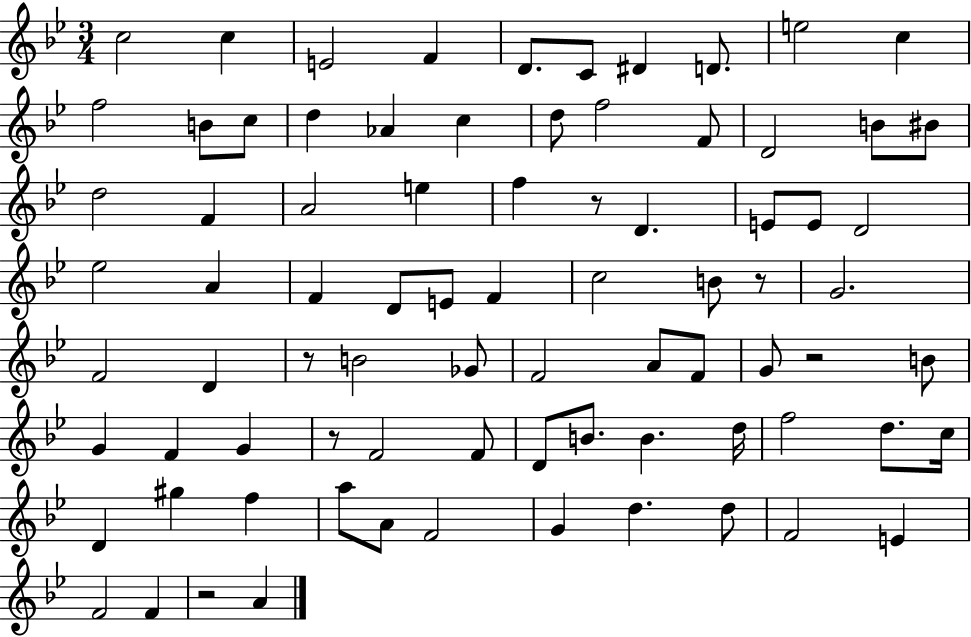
C5/h C5/q E4/h F4/q D4/e. C4/e D#4/q D4/e. E5/h C5/q F5/h B4/e C5/e D5/q Ab4/q C5/q D5/e F5/h F4/e D4/h B4/e B#4/e D5/h F4/q A4/h E5/q F5/q R/e D4/q. E4/e E4/e D4/h Eb5/h A4/q F4/q D4/e E4/e F4/q C5/h B4/e R/e G4/h. F4/h D4/q R/e B4/h Gb4/e F4/h A4/e F4/e G4/e R/h B4/e G4/q F4/q G4/q R/e F4/h F4/e D4/e B4/e. B4/q. D5/s F5/h D5/e. C5/s D4/q G#5/q F5/q A5/e A4/e F4/h G4/q D5/q. D5/e F4/h E4/q F4/h F4/q R/h A4/q